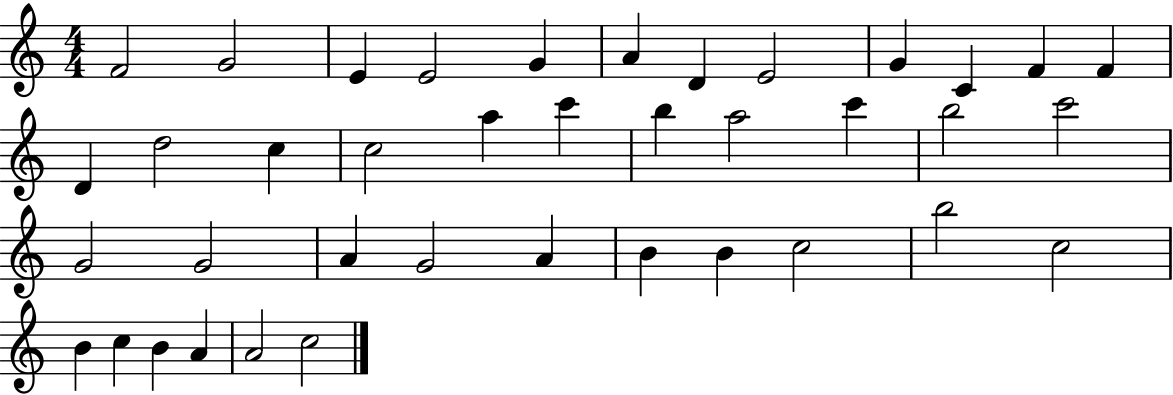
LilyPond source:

{
  \clef treble
  \numericTimeSignature
  \time 4/4
  \key c \major
  f'2 g'2 | e'4 e'2 g'4 | a'4 d'4 e'2 | g'4 c'4 f'4 f'4 | \break d'4 d''2 c''4 | c''2 a''4 c'''4 | b''4 a''2 c'''4 | b''2 c'''2 | \break g'2 g'2 | a'4 g'2 a'4 | b'4 b'4 c''2 | b''2 c''2 | \break b'4 c''4 b'4 a'4 | a'2 c''2 | \bar "|."
}